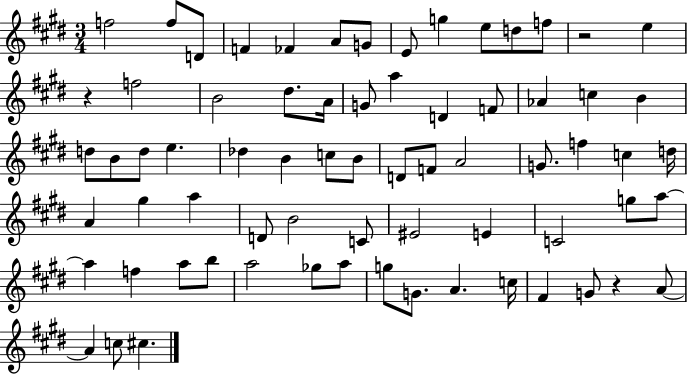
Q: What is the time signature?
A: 3/4